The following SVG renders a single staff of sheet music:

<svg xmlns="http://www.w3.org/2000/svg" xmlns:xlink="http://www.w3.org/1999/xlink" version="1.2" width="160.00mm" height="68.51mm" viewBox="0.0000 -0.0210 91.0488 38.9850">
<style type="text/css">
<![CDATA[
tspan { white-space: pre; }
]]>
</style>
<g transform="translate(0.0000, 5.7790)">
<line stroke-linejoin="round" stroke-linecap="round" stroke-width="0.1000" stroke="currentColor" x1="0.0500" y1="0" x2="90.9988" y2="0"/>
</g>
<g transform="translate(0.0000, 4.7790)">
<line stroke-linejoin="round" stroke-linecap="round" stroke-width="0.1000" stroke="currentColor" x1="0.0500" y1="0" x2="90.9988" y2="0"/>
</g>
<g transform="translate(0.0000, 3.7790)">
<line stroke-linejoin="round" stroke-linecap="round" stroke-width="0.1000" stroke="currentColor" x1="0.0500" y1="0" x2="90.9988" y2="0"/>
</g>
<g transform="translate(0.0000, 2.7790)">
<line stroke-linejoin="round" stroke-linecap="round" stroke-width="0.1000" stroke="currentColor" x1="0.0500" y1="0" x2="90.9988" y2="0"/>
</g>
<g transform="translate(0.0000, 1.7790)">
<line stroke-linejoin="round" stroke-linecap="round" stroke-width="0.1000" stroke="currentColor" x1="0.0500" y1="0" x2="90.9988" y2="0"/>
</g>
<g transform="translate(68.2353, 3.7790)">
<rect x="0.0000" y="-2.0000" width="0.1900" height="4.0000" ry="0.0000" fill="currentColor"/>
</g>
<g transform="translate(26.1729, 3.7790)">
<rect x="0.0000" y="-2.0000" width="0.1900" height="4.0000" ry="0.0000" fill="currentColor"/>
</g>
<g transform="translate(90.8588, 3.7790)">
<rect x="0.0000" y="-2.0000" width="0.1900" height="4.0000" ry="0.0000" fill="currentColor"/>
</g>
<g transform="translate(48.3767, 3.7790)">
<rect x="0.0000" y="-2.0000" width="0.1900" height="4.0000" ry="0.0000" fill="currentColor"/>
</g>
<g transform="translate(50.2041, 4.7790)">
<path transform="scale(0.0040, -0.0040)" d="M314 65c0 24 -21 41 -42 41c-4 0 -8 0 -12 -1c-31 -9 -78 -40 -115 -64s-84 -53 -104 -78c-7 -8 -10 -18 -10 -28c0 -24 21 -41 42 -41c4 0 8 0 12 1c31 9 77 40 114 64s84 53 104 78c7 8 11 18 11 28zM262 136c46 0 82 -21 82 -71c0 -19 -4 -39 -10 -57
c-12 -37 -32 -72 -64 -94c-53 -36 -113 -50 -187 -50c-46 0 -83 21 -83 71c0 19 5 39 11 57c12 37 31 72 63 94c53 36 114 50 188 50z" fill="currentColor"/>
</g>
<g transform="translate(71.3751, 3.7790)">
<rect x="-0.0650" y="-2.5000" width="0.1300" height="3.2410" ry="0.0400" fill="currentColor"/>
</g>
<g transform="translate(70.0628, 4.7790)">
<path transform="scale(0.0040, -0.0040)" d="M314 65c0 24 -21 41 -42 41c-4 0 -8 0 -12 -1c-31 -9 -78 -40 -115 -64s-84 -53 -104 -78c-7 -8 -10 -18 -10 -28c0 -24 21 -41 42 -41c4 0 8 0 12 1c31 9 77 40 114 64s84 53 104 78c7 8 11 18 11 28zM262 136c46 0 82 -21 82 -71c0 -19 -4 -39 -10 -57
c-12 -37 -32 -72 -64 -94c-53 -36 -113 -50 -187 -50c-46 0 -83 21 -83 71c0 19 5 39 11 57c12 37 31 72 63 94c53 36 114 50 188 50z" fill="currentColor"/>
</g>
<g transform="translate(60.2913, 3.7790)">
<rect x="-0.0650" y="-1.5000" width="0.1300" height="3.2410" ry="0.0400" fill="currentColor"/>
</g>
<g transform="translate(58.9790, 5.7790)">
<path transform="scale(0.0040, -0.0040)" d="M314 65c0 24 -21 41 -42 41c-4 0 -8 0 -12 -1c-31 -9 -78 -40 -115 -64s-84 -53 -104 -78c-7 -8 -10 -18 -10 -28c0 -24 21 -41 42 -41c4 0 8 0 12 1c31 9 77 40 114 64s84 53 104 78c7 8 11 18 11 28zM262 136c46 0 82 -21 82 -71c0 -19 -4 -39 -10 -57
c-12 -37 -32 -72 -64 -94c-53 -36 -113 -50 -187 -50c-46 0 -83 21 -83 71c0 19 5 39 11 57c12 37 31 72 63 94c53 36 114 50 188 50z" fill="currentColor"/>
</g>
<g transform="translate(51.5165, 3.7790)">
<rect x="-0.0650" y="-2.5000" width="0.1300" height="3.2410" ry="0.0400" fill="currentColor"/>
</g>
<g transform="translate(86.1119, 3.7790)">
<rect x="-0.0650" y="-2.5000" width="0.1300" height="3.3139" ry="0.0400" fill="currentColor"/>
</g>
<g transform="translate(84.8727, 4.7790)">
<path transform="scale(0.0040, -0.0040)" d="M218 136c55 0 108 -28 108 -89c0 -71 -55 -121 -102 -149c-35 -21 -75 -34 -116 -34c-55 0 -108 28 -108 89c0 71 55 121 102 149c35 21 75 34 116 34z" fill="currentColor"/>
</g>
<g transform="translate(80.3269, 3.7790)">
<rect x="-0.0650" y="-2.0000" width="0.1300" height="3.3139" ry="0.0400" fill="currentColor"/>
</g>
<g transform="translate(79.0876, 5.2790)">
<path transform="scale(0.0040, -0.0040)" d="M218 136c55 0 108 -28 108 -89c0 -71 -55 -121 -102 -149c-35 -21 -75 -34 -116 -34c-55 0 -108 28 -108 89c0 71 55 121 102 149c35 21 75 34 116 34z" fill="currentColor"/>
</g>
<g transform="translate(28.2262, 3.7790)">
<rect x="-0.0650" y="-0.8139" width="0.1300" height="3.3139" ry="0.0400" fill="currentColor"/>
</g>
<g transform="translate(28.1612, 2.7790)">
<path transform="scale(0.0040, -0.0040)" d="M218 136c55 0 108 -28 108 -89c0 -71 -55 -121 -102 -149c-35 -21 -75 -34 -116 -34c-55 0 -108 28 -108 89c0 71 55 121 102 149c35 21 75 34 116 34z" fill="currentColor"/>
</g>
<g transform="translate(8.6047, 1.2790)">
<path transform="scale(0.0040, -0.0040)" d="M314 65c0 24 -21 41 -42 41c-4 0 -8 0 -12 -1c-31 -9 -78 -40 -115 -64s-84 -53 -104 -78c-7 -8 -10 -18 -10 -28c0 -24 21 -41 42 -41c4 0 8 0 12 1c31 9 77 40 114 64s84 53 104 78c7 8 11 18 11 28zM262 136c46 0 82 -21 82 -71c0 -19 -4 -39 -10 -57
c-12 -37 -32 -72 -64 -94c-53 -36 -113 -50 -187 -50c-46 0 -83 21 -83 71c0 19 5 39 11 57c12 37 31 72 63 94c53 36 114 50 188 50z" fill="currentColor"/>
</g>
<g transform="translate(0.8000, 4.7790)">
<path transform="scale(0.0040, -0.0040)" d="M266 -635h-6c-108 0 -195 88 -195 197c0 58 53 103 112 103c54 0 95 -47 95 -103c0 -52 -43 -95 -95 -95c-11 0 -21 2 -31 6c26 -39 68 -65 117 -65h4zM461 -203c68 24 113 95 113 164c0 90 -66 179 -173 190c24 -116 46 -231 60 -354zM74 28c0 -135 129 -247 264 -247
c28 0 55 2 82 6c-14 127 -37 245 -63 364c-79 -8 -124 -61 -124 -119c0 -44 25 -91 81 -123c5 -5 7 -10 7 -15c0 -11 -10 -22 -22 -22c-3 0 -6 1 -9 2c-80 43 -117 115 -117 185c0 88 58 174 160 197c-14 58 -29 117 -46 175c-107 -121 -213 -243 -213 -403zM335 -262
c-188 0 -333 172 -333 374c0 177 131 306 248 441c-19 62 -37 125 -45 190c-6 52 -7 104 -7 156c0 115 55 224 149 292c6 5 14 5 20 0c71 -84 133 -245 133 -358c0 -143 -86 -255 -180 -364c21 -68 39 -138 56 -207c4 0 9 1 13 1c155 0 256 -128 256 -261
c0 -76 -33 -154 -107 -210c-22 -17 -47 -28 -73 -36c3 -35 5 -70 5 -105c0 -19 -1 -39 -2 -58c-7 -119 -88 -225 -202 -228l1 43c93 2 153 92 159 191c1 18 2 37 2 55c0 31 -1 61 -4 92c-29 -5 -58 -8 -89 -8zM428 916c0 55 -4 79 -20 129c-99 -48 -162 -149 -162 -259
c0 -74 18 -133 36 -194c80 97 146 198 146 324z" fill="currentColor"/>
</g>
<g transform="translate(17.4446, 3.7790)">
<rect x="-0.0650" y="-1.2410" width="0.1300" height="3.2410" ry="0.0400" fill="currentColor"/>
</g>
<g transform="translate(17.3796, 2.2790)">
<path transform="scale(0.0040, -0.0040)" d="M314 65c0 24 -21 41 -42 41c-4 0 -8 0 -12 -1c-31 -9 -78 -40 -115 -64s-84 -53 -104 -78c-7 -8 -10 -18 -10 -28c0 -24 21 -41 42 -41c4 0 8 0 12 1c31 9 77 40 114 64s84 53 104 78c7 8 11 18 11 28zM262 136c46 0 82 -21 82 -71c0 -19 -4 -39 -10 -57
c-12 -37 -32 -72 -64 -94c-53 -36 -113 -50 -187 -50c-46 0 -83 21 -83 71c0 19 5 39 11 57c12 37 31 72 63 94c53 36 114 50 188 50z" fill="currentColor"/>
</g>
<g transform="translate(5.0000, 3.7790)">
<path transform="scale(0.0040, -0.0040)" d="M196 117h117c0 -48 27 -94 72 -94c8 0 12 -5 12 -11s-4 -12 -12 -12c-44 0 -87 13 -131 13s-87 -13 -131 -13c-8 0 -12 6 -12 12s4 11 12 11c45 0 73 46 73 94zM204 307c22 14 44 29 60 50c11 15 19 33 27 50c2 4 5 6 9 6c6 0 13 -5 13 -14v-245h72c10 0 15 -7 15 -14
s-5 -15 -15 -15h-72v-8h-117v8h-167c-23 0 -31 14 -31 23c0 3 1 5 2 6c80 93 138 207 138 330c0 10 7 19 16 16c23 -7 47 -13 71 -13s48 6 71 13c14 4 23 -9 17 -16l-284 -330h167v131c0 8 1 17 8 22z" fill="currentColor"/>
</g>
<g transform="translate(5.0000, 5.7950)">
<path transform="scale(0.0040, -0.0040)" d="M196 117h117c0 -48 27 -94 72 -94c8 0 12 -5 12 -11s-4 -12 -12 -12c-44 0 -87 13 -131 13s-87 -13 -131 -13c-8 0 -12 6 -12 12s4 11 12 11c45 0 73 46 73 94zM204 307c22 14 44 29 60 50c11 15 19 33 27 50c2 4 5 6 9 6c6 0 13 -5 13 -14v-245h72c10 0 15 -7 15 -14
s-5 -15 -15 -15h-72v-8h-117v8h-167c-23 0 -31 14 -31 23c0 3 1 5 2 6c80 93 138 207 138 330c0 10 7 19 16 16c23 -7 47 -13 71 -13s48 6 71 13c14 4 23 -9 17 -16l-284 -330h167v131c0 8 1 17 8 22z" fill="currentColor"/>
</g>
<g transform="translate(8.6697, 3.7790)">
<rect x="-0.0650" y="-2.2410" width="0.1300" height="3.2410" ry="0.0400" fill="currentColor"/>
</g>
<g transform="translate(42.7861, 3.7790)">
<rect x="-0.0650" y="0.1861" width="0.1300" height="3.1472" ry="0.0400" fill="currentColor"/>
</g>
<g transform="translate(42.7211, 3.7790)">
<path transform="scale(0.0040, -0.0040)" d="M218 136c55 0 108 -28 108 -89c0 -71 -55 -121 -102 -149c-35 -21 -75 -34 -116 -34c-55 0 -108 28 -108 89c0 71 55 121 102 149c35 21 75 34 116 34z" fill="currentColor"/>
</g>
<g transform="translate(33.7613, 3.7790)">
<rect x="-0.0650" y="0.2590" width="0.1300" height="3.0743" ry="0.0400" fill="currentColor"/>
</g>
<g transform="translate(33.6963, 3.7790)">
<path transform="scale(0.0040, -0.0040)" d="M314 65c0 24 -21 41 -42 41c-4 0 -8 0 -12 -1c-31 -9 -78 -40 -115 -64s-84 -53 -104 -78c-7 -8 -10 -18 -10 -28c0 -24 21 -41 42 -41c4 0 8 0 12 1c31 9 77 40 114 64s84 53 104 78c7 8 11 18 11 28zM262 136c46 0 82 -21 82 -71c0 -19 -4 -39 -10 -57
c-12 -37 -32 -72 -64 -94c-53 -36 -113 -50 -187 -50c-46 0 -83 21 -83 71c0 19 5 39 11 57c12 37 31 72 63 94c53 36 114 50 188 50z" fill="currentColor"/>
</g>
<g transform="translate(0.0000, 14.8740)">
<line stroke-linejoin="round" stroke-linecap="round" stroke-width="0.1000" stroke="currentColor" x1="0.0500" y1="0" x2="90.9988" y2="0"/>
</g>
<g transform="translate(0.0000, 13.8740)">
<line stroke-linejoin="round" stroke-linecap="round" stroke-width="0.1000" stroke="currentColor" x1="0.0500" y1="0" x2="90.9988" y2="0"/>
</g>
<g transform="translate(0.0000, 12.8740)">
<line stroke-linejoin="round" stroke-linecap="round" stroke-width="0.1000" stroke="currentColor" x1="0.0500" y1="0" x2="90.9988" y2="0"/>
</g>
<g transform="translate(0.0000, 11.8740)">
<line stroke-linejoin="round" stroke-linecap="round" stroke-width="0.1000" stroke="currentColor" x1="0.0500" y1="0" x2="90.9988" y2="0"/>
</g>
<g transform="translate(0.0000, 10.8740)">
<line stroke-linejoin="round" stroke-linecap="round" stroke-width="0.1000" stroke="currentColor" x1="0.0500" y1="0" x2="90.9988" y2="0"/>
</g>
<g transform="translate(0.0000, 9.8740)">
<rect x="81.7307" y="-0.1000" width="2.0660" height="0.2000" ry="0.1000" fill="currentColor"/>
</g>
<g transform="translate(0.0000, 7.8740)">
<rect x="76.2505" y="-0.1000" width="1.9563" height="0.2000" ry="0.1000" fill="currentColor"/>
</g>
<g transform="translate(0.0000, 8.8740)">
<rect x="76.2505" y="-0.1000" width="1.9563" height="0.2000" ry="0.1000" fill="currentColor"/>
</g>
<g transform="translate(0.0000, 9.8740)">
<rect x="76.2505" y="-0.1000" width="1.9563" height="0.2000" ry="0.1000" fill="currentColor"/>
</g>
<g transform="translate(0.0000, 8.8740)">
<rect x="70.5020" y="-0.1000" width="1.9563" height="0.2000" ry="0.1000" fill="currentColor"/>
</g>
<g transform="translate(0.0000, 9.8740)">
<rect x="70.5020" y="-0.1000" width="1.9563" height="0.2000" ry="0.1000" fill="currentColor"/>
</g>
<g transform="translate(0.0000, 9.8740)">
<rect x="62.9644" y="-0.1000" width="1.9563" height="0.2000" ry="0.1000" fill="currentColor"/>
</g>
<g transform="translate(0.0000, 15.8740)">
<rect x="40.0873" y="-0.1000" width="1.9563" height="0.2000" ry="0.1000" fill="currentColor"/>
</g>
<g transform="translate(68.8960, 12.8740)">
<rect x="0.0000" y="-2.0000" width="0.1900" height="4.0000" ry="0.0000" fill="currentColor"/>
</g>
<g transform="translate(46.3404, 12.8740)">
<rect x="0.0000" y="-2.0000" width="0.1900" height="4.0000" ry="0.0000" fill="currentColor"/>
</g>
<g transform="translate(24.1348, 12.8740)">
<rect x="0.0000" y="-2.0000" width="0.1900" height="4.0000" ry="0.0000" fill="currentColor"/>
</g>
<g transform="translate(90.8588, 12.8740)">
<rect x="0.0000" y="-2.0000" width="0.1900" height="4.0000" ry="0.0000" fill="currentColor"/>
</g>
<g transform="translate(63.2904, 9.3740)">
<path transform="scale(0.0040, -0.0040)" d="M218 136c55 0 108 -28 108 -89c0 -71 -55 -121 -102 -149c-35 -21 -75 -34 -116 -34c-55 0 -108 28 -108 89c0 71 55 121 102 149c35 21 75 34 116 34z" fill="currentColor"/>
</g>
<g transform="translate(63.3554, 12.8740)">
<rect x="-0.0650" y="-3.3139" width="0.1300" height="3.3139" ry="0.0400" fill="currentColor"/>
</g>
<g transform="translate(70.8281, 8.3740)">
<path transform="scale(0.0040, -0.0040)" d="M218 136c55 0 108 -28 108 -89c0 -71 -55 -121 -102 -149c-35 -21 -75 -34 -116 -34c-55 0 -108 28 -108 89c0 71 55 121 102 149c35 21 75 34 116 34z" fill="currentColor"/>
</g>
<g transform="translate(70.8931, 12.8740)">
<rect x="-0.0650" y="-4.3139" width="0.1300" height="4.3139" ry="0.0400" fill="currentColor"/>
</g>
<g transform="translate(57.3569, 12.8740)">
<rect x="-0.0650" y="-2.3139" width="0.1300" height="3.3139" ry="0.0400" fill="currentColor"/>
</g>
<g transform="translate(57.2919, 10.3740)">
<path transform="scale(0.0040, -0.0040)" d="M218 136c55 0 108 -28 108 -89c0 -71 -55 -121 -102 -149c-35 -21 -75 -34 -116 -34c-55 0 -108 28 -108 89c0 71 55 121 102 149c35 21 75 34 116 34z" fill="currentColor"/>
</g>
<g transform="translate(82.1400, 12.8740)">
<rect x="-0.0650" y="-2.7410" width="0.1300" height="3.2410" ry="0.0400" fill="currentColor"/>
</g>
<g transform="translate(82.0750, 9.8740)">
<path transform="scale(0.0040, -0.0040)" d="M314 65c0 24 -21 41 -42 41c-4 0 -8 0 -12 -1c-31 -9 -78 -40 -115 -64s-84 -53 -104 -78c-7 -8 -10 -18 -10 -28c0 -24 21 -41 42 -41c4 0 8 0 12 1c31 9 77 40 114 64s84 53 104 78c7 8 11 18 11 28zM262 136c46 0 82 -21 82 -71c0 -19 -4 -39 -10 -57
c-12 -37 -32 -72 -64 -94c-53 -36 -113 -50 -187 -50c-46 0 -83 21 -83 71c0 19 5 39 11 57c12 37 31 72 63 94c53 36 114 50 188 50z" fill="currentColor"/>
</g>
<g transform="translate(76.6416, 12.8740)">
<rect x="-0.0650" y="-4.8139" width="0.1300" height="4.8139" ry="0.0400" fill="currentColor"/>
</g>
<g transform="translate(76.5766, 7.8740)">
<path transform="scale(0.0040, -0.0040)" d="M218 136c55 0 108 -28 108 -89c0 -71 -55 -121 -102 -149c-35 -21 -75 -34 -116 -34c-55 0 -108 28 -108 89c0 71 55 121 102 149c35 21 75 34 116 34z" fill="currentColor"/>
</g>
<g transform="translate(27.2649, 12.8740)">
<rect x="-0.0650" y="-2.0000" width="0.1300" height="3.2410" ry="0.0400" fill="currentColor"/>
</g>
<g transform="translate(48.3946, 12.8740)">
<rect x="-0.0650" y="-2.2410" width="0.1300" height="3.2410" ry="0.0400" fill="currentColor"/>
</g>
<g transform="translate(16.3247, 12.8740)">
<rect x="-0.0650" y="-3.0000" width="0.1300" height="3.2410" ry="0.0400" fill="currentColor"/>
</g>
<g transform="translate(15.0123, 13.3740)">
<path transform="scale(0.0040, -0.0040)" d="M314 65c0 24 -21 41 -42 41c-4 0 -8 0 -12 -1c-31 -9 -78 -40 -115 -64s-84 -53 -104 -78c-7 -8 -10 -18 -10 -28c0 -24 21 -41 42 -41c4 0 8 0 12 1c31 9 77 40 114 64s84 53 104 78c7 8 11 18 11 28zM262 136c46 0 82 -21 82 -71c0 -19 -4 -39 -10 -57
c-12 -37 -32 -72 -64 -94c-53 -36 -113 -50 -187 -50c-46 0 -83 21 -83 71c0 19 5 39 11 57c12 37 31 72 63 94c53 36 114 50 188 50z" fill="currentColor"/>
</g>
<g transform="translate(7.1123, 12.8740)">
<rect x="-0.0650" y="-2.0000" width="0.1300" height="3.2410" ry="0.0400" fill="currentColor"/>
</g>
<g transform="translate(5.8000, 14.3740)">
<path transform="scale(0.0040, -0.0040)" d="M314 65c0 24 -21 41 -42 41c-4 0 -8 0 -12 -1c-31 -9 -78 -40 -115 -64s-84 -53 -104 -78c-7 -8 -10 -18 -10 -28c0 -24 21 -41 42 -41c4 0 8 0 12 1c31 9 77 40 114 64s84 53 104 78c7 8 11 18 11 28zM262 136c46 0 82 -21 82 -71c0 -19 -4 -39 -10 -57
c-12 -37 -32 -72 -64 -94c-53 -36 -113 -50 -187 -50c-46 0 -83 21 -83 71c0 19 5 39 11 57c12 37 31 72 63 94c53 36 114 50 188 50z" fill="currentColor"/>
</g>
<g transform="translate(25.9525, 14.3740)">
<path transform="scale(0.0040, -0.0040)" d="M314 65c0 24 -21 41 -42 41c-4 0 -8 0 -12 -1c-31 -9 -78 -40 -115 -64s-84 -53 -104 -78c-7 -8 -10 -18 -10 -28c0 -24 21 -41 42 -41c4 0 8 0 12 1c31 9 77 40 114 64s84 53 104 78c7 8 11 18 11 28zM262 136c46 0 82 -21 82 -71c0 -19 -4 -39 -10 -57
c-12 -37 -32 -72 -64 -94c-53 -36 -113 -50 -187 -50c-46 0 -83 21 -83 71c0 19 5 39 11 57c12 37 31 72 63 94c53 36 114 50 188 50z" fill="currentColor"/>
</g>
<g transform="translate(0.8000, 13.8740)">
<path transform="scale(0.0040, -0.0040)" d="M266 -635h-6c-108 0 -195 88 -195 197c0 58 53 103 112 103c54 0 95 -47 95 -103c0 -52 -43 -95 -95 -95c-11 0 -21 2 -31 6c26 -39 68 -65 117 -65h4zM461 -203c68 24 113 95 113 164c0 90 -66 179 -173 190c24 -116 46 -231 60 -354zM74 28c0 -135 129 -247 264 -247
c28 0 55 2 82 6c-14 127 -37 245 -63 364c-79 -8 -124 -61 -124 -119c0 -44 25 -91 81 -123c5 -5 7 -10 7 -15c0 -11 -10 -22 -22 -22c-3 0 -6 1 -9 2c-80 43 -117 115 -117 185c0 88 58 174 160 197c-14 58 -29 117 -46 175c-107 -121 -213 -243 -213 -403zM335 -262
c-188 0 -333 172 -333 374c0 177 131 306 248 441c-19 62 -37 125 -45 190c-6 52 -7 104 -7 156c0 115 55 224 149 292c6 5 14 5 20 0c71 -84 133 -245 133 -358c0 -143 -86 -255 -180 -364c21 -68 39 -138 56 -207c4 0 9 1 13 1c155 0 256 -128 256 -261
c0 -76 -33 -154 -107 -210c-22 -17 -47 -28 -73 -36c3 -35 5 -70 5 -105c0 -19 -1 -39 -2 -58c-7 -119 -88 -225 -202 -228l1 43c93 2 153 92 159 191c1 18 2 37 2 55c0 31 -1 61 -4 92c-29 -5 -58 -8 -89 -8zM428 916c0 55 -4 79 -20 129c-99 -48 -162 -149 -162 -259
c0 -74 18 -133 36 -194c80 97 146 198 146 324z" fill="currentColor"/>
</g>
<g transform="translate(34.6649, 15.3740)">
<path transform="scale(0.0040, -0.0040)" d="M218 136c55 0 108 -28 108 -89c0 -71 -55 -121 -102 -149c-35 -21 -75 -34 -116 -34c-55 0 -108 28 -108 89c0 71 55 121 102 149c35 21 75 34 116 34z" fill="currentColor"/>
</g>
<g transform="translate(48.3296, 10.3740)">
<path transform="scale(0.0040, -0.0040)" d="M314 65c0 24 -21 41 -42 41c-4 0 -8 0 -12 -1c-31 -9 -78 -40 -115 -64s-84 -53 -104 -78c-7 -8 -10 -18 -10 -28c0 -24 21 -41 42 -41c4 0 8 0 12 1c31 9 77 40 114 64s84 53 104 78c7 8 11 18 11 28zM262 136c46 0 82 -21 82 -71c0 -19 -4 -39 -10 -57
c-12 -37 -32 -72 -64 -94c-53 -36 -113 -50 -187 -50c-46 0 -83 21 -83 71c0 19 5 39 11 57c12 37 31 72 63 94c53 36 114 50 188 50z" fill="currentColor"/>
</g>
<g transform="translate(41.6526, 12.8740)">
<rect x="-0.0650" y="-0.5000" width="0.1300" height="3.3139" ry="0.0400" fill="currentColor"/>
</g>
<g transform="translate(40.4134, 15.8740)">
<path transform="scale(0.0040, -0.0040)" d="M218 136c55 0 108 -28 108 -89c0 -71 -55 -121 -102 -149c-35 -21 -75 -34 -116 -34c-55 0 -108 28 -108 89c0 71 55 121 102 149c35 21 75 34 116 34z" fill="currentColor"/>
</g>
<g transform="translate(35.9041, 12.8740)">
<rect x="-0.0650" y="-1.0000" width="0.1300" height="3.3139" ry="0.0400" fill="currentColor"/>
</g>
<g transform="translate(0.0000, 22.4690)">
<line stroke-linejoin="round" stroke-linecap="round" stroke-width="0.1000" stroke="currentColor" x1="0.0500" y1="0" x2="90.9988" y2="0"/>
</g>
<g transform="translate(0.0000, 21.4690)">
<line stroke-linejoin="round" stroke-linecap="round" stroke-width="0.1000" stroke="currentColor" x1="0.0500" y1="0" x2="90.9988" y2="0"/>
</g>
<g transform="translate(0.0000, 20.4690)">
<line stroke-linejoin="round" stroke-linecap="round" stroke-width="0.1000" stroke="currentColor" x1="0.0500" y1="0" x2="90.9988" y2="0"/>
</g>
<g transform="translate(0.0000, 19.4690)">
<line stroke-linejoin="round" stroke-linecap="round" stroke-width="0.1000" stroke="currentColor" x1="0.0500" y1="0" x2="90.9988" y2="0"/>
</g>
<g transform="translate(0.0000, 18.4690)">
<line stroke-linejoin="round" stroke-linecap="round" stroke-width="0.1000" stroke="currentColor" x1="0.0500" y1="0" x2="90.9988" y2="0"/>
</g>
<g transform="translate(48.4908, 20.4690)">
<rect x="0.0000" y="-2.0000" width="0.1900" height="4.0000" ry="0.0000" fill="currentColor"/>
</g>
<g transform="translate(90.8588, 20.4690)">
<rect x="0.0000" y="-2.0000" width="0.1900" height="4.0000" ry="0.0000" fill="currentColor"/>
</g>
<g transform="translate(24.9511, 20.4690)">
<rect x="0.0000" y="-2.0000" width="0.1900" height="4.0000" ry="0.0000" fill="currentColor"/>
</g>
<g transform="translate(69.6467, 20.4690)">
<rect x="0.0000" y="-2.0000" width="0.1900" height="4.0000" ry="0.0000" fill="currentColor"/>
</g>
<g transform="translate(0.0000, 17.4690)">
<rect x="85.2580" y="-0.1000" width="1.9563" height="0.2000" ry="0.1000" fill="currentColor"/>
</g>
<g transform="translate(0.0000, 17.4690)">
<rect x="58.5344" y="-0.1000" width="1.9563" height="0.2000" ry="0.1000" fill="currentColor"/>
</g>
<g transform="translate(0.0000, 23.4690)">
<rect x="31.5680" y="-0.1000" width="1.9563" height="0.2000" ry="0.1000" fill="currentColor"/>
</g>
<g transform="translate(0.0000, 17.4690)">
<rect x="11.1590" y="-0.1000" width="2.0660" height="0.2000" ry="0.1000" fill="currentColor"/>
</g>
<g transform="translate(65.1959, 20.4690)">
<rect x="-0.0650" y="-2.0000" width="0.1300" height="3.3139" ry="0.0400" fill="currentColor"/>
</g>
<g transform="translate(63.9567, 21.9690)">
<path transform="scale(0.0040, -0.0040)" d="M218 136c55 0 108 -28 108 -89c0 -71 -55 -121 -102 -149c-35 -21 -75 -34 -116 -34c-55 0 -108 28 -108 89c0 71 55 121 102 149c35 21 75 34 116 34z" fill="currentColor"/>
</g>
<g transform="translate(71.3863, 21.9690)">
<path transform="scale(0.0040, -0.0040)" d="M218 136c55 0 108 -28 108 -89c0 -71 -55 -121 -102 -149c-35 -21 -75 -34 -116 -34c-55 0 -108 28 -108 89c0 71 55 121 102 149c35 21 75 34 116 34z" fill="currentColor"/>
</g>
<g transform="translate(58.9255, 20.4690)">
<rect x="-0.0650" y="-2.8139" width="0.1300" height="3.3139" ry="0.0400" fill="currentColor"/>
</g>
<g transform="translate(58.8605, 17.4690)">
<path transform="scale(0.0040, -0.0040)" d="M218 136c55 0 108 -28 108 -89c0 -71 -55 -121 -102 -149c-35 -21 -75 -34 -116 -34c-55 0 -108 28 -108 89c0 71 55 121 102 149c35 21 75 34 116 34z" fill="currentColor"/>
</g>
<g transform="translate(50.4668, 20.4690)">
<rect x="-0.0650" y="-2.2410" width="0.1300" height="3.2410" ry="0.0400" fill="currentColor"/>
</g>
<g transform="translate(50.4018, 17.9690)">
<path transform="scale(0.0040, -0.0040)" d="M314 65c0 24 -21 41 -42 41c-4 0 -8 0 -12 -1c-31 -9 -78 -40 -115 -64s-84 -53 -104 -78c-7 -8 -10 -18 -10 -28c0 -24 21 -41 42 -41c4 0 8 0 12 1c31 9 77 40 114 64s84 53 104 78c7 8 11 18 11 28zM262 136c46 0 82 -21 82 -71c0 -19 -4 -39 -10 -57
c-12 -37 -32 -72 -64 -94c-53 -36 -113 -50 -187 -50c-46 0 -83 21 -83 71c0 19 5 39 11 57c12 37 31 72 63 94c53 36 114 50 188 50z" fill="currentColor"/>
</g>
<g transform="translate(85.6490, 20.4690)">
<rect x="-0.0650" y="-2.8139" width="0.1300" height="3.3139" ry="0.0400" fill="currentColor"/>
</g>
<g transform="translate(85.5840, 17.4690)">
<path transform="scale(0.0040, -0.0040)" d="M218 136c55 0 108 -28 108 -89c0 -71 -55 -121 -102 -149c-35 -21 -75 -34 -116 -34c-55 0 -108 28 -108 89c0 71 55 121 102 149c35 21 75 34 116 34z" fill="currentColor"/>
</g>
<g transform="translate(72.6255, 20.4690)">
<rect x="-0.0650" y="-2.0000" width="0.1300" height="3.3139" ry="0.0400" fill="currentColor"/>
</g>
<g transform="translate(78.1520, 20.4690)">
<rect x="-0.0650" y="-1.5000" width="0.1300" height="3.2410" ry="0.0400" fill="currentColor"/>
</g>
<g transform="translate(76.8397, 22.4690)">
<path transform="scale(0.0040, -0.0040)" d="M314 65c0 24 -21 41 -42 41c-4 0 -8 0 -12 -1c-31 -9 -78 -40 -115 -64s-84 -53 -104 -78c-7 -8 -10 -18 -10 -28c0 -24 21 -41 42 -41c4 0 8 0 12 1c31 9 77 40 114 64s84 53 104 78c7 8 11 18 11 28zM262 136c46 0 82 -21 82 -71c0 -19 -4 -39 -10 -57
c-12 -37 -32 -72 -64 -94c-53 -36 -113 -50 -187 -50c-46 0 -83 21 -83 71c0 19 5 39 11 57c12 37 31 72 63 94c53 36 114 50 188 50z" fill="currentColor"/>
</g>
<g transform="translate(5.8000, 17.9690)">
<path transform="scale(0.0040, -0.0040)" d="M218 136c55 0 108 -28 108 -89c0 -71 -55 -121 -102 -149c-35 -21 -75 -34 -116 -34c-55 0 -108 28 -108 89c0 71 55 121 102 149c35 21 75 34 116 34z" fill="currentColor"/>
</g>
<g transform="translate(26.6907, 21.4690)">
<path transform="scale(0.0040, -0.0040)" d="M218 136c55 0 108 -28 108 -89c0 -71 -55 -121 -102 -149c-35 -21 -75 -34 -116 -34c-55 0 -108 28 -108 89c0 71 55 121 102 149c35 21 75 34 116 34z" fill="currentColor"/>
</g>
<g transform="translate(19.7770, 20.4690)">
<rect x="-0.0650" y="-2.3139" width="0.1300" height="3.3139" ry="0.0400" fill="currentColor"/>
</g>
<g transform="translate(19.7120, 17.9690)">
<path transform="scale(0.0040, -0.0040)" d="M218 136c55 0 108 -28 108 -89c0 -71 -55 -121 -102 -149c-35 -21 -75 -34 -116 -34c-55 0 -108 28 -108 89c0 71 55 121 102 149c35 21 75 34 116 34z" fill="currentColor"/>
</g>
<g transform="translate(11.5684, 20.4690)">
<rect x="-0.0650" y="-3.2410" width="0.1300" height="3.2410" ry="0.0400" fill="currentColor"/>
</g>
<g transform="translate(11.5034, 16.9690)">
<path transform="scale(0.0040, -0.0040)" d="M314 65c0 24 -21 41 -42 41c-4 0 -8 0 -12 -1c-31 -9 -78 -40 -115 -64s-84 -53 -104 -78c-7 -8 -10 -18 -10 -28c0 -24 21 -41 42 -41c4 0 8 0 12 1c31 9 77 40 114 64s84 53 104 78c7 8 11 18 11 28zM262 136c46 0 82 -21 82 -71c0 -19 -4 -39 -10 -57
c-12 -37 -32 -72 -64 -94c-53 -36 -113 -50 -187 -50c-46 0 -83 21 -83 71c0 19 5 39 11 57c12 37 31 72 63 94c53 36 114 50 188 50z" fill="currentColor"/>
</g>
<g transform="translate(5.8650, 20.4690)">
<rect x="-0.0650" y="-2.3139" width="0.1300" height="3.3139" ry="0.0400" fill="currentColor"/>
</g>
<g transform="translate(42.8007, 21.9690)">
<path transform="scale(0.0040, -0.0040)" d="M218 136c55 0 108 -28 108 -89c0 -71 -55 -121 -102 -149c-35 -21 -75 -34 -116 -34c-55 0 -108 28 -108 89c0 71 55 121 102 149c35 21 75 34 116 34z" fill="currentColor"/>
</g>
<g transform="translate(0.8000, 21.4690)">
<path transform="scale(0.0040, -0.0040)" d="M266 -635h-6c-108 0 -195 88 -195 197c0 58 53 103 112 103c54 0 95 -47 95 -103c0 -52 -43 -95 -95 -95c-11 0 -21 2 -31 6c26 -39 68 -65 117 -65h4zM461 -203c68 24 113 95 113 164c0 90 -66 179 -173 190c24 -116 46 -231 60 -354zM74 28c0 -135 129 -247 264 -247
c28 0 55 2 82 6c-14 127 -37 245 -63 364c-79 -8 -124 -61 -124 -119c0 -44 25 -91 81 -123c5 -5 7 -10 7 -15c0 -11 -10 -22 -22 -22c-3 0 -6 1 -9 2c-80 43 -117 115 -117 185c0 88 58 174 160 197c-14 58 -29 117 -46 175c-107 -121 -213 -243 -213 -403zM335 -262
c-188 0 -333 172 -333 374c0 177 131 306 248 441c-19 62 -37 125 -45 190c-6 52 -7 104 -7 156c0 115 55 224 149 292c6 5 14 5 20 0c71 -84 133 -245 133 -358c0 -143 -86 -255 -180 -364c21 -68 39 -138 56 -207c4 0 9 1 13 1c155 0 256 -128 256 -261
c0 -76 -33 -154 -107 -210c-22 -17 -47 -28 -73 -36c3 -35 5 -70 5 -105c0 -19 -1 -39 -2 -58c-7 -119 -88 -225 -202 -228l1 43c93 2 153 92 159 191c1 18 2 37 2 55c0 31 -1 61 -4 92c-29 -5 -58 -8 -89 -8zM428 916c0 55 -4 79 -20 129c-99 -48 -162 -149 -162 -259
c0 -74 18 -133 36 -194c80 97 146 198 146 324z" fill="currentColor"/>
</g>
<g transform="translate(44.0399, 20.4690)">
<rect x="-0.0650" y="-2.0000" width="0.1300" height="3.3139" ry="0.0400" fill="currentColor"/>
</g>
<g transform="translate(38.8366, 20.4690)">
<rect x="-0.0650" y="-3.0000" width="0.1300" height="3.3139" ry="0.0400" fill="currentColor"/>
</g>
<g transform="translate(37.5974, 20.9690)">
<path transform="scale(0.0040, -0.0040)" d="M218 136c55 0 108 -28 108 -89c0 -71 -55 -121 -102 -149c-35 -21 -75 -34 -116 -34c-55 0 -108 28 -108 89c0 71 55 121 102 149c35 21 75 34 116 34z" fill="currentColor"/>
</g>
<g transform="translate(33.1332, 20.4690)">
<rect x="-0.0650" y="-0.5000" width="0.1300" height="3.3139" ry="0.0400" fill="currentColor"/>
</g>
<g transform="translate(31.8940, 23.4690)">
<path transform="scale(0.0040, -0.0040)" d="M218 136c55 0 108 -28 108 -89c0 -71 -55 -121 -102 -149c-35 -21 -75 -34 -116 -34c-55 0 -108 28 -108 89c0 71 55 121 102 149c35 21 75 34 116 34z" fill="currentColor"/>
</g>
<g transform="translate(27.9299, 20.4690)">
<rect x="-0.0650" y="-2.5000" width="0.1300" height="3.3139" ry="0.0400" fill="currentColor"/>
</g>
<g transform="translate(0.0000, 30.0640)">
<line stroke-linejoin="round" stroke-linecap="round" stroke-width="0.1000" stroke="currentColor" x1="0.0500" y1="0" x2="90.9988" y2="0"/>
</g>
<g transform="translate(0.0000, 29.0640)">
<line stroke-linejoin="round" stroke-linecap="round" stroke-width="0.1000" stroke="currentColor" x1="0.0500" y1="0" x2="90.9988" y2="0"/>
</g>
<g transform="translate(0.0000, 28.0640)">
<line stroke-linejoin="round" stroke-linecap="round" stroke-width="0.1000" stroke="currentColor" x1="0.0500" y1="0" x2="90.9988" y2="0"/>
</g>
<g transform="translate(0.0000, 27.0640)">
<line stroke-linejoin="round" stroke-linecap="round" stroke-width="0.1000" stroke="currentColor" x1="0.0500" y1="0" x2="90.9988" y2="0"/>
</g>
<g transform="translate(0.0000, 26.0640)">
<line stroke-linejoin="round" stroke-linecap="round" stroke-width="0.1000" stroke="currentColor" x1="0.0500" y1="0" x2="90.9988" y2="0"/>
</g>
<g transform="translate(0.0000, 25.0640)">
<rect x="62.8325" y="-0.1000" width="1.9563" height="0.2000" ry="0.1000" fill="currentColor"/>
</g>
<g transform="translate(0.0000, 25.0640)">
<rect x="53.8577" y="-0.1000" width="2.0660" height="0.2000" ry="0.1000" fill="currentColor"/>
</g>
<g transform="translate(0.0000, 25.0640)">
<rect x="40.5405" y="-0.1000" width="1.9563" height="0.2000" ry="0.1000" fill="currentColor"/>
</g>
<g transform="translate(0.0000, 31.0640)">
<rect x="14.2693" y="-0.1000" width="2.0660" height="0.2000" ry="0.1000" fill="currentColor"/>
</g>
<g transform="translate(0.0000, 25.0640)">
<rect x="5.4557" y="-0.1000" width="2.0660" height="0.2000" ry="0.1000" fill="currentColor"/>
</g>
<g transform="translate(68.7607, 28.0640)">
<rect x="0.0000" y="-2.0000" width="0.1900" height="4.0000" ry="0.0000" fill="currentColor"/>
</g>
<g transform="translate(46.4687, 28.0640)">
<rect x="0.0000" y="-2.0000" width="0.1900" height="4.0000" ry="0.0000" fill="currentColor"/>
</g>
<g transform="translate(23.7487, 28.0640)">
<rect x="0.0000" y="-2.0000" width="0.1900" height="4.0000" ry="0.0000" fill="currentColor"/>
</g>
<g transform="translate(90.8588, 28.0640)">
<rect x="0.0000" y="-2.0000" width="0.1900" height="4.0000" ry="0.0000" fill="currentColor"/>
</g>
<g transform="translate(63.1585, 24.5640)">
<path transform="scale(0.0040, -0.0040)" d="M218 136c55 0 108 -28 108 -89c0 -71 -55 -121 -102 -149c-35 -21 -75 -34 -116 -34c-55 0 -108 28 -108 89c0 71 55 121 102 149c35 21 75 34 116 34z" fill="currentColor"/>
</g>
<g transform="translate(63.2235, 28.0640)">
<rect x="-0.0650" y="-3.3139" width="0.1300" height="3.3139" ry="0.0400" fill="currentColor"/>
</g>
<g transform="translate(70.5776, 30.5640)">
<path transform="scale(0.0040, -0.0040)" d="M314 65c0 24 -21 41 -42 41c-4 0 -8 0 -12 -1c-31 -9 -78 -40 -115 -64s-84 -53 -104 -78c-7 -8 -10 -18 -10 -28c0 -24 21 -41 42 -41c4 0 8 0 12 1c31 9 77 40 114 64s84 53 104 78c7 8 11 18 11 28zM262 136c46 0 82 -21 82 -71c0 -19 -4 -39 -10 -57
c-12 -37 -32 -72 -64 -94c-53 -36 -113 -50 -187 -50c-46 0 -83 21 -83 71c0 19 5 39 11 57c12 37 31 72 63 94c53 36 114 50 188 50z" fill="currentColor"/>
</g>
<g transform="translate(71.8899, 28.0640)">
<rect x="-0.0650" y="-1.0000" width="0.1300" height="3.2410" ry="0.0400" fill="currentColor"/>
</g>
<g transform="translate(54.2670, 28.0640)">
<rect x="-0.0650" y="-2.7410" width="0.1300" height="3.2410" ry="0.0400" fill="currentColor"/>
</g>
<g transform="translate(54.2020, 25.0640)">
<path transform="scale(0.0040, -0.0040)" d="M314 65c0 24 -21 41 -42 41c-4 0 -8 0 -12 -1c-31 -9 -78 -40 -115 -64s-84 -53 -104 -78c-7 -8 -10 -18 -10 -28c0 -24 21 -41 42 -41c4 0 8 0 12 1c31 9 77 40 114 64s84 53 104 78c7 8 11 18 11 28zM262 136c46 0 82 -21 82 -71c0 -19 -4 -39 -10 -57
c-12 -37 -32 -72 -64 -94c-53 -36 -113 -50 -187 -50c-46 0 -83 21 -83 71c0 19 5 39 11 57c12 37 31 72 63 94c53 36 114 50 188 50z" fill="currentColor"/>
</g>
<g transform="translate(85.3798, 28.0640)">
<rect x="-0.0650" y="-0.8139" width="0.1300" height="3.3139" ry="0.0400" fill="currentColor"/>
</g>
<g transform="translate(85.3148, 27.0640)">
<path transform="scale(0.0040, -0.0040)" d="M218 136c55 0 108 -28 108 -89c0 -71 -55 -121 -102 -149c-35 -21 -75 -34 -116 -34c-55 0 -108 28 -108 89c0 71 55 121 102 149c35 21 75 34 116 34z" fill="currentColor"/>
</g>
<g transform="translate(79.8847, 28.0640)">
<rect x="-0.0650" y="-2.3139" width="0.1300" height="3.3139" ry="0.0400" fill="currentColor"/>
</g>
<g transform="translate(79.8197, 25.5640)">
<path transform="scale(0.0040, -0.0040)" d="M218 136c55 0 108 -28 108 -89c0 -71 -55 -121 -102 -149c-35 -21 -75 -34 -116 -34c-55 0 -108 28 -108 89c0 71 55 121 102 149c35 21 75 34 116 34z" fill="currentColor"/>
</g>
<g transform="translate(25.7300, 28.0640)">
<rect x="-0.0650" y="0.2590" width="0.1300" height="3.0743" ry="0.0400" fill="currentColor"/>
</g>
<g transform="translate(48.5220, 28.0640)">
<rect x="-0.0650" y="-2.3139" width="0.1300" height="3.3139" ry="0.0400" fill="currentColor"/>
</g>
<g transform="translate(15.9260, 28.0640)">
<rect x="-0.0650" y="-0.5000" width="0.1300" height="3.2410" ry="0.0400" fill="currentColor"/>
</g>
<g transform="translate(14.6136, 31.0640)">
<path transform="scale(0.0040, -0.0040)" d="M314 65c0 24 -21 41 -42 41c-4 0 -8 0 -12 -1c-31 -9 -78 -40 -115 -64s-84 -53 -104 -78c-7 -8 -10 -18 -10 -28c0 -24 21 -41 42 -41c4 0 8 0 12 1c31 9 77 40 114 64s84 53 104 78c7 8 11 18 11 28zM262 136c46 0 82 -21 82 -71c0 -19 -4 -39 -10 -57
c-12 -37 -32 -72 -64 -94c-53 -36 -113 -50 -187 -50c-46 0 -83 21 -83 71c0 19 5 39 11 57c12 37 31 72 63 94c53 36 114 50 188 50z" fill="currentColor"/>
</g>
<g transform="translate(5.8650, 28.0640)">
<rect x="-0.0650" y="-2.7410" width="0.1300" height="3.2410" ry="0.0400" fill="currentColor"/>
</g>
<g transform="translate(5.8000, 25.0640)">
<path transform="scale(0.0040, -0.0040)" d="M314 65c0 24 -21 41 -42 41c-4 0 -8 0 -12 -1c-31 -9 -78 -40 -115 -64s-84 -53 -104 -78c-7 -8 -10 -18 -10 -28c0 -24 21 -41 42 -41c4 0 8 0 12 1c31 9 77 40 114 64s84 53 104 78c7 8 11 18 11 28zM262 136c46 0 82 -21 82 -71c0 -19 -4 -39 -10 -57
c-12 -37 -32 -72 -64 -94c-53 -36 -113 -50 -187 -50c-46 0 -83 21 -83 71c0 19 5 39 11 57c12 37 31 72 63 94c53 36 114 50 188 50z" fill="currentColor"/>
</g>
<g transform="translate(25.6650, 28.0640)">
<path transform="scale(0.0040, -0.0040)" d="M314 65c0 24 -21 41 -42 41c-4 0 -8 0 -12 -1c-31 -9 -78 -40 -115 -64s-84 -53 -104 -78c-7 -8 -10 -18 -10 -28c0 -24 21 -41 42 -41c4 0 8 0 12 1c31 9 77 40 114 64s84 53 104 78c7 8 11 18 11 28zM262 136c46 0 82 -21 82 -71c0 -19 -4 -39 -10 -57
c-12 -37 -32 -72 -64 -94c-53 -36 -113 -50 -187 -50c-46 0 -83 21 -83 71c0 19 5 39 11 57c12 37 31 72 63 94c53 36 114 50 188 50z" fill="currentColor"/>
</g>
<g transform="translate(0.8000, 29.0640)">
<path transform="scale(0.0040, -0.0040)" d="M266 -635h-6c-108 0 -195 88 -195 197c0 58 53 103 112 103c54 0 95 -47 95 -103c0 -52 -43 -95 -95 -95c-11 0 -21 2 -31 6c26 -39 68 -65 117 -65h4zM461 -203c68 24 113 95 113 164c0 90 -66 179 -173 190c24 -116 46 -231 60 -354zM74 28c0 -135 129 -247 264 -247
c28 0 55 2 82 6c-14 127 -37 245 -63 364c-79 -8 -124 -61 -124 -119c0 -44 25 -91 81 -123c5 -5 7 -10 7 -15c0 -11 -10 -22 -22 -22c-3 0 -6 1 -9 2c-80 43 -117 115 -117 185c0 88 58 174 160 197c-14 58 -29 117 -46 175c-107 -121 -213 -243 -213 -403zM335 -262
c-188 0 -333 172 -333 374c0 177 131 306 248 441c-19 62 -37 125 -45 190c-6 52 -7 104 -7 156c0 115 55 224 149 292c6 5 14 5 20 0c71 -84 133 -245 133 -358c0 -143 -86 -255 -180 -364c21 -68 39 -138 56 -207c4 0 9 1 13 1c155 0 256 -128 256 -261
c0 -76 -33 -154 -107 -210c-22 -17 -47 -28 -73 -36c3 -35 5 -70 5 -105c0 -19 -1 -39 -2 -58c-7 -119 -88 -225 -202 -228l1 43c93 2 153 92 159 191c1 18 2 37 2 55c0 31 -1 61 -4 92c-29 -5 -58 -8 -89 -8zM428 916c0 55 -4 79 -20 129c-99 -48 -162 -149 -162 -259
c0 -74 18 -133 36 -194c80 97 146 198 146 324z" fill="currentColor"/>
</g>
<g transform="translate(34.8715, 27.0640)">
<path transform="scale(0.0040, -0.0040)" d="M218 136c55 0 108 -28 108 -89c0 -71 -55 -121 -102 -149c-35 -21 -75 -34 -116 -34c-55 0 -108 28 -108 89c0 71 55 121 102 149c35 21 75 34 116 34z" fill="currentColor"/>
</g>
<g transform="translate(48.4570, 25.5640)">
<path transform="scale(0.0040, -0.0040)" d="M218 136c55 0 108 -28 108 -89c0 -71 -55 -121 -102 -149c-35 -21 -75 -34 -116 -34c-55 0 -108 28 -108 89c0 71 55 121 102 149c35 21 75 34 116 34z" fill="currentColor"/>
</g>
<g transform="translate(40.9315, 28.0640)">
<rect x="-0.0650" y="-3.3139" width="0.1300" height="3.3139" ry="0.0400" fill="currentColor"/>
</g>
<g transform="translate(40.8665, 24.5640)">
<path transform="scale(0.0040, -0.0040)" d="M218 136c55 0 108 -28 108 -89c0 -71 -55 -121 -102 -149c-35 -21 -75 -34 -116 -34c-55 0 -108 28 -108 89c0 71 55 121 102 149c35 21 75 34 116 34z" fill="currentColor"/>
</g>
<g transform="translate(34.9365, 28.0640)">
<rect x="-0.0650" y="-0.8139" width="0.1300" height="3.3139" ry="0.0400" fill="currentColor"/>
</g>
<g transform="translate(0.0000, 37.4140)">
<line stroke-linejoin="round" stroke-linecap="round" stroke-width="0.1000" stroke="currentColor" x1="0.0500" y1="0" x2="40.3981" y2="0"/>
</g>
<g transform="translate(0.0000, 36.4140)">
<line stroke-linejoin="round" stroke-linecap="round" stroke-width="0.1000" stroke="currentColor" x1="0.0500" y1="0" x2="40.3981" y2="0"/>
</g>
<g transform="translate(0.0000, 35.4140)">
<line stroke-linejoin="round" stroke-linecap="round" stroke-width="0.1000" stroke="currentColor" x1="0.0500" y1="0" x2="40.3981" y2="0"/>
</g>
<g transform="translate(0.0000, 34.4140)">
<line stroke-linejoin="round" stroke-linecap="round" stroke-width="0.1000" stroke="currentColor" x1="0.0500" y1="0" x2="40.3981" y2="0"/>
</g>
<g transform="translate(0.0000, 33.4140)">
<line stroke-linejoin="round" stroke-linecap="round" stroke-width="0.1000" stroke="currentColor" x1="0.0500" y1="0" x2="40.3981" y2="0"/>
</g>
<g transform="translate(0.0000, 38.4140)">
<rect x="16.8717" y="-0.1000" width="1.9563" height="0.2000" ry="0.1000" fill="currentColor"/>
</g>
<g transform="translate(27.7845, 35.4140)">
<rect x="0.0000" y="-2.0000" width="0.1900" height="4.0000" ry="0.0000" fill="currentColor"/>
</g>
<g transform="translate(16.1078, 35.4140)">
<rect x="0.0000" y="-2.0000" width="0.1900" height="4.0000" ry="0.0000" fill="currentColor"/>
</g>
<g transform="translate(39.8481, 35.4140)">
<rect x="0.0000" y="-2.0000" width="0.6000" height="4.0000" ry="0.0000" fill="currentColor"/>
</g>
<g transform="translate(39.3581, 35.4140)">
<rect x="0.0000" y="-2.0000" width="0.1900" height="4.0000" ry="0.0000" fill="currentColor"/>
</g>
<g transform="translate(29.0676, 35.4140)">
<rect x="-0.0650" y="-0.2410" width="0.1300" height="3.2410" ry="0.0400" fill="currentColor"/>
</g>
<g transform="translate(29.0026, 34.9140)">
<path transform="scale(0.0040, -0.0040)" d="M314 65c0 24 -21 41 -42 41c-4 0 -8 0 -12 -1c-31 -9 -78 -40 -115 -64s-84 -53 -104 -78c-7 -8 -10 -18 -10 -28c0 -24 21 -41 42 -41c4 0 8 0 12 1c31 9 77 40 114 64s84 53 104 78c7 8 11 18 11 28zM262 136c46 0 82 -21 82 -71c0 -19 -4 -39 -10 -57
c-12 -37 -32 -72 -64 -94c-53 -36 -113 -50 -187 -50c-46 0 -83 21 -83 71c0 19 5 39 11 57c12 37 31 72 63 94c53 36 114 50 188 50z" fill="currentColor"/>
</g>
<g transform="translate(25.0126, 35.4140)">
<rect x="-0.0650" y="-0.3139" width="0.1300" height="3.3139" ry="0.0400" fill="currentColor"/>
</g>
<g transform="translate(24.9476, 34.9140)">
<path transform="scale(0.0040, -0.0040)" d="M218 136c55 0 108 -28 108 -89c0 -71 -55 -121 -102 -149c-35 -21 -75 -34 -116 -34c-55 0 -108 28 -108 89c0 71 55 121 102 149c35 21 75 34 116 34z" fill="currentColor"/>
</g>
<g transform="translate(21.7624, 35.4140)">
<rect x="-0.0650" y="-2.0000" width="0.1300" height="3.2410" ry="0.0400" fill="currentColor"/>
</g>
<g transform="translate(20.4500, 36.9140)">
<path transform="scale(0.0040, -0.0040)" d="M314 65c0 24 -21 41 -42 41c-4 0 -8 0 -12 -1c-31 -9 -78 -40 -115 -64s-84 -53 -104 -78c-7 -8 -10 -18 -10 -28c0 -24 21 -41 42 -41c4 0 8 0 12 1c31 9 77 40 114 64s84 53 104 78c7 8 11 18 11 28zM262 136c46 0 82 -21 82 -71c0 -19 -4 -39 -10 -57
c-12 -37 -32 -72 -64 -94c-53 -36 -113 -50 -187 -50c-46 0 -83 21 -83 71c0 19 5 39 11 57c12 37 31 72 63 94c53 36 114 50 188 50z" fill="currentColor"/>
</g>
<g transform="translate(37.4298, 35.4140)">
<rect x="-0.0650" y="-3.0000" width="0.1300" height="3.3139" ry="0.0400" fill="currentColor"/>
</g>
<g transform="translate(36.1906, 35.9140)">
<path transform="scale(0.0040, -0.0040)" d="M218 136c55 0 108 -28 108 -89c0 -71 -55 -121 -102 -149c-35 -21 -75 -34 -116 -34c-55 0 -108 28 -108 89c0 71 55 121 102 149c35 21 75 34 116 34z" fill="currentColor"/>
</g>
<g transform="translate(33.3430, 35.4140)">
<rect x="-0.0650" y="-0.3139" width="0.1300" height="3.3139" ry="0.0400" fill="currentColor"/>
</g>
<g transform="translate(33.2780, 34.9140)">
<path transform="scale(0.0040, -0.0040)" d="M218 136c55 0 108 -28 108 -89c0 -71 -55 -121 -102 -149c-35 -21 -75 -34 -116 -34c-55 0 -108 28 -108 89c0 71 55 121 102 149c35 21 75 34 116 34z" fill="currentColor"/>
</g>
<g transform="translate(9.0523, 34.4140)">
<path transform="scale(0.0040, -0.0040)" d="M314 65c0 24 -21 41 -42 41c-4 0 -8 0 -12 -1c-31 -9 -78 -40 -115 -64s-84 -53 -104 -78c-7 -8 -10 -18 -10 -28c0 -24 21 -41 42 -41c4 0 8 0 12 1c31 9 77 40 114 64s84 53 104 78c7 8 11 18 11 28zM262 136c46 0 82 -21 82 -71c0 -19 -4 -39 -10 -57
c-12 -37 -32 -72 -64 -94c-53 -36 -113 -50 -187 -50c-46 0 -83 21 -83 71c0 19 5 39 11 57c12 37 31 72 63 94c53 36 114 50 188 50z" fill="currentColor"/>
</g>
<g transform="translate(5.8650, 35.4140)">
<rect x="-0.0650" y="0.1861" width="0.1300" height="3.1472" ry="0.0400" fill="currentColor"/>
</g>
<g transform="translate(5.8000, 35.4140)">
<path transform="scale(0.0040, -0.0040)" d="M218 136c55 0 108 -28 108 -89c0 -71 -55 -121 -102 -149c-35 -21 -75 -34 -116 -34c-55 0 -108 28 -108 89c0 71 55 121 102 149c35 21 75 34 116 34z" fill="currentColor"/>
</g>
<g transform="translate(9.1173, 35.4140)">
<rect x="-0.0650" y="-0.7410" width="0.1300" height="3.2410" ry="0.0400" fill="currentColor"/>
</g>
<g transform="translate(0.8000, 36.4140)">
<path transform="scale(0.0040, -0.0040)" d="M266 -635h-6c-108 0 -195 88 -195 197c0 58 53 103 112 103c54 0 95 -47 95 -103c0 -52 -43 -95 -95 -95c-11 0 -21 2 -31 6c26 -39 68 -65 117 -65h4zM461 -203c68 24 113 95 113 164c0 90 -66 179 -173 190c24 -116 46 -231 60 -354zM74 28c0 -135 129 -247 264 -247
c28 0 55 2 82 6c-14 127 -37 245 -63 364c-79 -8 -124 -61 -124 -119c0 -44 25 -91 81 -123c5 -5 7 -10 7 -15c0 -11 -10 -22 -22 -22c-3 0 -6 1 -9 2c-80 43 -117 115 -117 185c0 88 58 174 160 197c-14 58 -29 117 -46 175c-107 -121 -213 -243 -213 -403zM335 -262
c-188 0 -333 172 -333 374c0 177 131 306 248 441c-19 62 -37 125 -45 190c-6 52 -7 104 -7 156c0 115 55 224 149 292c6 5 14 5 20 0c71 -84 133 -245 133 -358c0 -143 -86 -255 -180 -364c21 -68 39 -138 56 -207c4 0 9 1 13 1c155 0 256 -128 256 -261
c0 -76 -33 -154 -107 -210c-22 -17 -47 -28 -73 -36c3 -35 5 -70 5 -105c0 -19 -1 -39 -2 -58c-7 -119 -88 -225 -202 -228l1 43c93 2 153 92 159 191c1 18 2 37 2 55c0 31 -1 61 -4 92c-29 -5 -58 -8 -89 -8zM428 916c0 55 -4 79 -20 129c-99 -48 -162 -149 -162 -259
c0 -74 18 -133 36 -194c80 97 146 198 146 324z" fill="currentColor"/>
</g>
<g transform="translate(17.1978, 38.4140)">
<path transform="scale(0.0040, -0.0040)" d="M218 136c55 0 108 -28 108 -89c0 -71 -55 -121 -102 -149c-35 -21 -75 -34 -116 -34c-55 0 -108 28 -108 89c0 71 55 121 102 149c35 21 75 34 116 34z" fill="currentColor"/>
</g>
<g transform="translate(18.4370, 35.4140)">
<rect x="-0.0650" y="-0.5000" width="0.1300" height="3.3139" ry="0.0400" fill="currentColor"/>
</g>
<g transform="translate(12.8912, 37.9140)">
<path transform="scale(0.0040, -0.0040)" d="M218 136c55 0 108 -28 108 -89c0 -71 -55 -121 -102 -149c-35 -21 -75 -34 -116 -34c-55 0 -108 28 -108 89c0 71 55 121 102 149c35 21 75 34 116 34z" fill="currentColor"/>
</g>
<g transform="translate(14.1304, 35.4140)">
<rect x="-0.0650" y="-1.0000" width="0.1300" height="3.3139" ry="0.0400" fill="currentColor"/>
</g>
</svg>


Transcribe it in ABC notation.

X:1
T:
M:4/4
L:1/8
K:C
g4 e4 | d2 B4 B2 | G4 E4 | G4 F2 G2 |
F4 A4 | F4 D2 C2 | g4 g2 b2 | d'2 e'2 a4 |
g2 b4 g2 | G2 C2 A2 F2 | g4 a2 F2 | F2 E4 a2 |
a4 C4 | B4 d2 b2 | g2 a4 b2 | D4 g2 d2 |
B2 d4 D2 | C2 F4 c2 | c4 c2 A2 |]